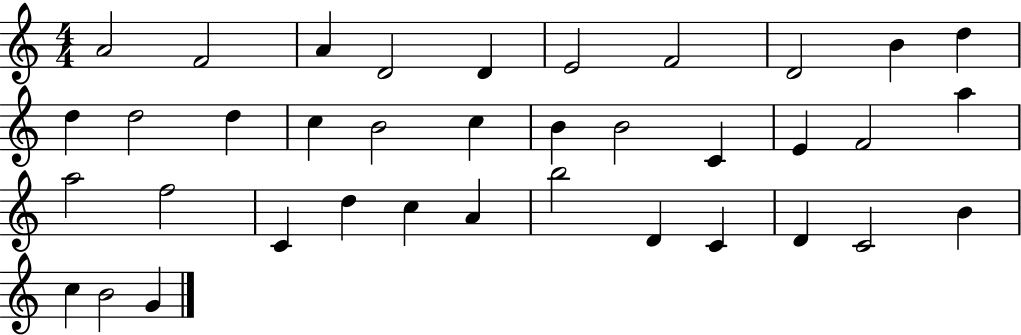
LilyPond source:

{
  \clef treble
  \numericTimeSignature
  \time 4/4
  \key c \major
  a'2 f'2 | a'4 d'2 d'4 | e'2 f'2 | d'2 b'4 d''4 | \break d''4 d''2 d''4 | c''4 b'2 c''4 | b'4 b'2 c'4 | e'4 f'2 a''4 | \break a''2 f''2 | c'4 d''4 c''4 a'4 | b''2 d'4 c'4 | d'4 c'2 b'4 | \break c''4 b'2 g'4 | \bar "|."
}